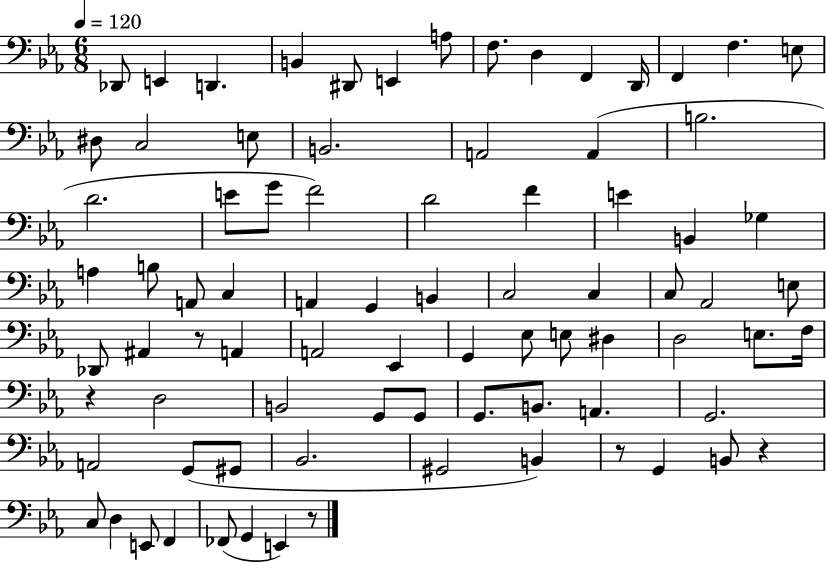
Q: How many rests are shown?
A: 5